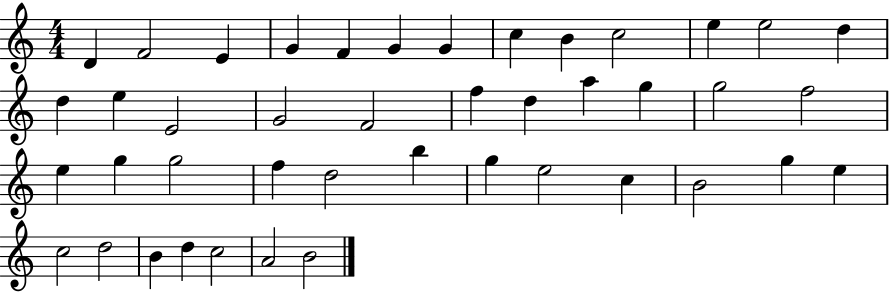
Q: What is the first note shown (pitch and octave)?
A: D4